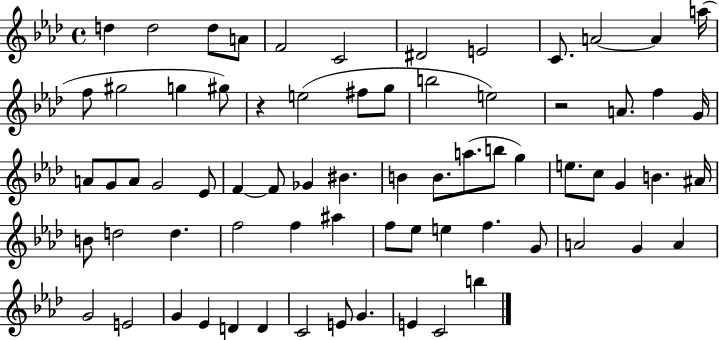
D5/q D5/h D5/e A4/e F4/h C4/h D#4/h E4/h C4/e. A4/h A4/q A5/s F5/e G#5/h G5/q G#5/e R/q E5/h F#5/e G5/e B5/h E5/h R/h A4/e. F5/q G4/s A4/e G4/e A4/e G4/h Eb4/e F4/q F4/e Gb4/q B#4/q. B4/q B4/e. A5/e. B5/e G5/q E5/e. C5/e G4/q B4/q. A#4/s B4/e D5/h D5/q. F5/h F5/q A#5/q F5/e Eb5/e E5/q F5/q. G4/e A4/h G4/q A4/q G4/h E4/h G4/q Eb4/q D4/q D4/q C4/h E4/e G4/q. E4/q C4/h B5/q